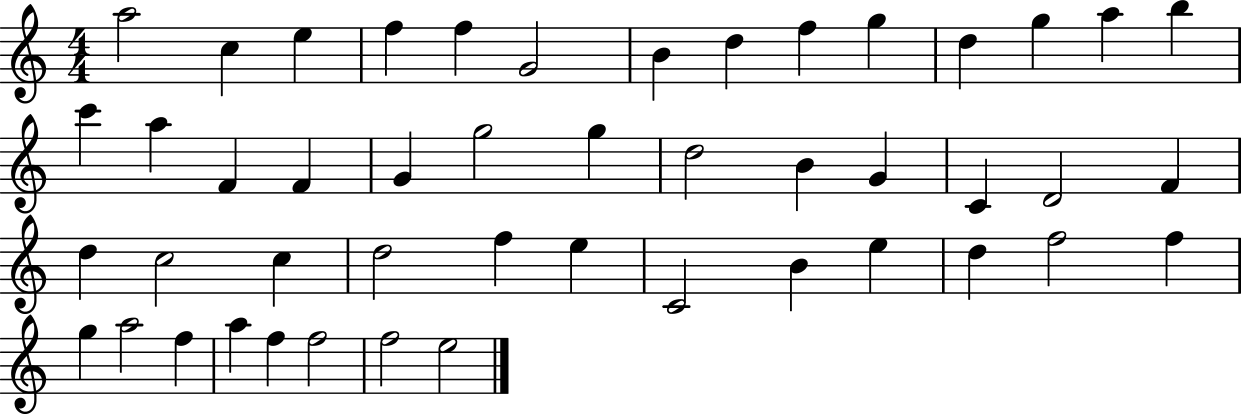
A5/h C5/q E5/q F5/q F5/q G4/h B4/q D5/q F5/q G5/q D5/q G5/q A5/q B5/q C6/q A5/q F4/q F4/q G4/q G5/h G5/q D5/h B4/q G4/q C4/q D4/h F4/q D5/q C5/h C5/q D5/h F5/q E5/q C4/h B4/q E5/q D5/q F5/h F5/q G5/q A5/h F5/q A5/q F5/q F5/h F5/h E5/h